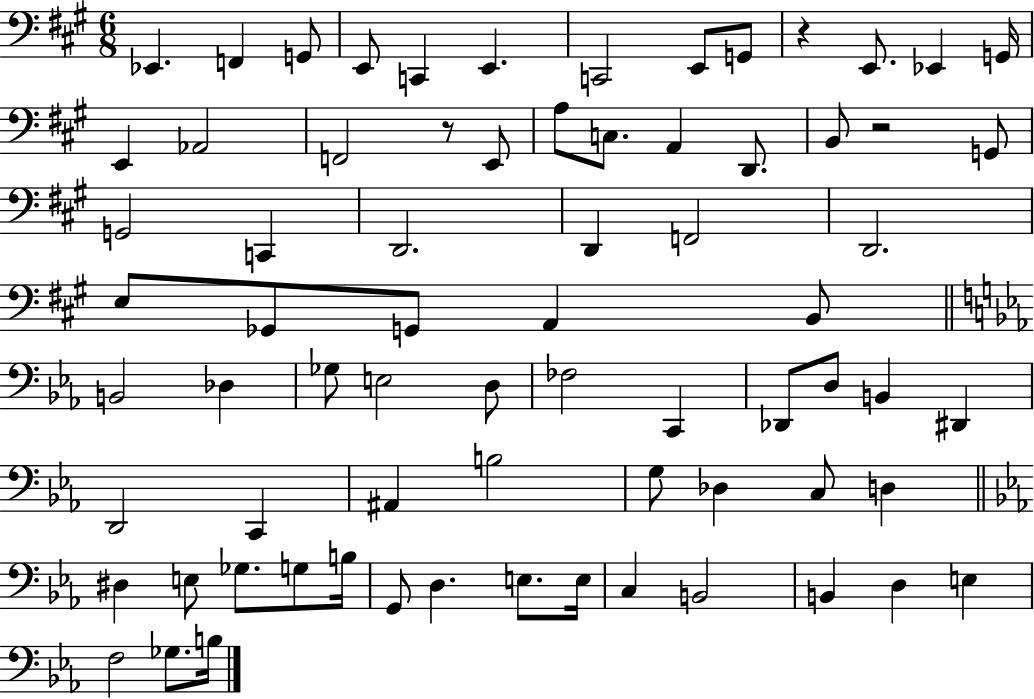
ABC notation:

X:1
T:
M:6/8
L:1/8
K:A clef=bass
_E,,3 =F,,2 =G,, | E,, =C,,2 E,,3 | =C,,4 E,, =G,, | z2 E,,3/2 _E,,2 =G,,/2 |
E,,2 _A,,4 | =F,,4 z E,, | A, =C,3/2 A,,2 D,,3/2 | B,, z4 =G,, |
=G,,4 =C,,2 | D,,6 | D,,2 =F,,4 | D,,6 |
E, _G,, =G,, A,,2 B,, ||
K:Cm clef=bass
=B,,4 _D,2 | _G, =E,4 D, | _F,4 C,,2 | _D,, =D, =B,,2 ^D,,2 |
D,,4 C,,2 | ^A,,2 =B,4 | G, _D,2 C, =D,2 ||
K:Cm clef=bass
^D,2 =E, _G,3/2 =G, =B,/2 | G,, D,3 =E,3/2 =E,/2 | C,2 =B,,4 | =B,,2 D,2 =E,2 |
F,4 _G,3/2 =B,/2 |]